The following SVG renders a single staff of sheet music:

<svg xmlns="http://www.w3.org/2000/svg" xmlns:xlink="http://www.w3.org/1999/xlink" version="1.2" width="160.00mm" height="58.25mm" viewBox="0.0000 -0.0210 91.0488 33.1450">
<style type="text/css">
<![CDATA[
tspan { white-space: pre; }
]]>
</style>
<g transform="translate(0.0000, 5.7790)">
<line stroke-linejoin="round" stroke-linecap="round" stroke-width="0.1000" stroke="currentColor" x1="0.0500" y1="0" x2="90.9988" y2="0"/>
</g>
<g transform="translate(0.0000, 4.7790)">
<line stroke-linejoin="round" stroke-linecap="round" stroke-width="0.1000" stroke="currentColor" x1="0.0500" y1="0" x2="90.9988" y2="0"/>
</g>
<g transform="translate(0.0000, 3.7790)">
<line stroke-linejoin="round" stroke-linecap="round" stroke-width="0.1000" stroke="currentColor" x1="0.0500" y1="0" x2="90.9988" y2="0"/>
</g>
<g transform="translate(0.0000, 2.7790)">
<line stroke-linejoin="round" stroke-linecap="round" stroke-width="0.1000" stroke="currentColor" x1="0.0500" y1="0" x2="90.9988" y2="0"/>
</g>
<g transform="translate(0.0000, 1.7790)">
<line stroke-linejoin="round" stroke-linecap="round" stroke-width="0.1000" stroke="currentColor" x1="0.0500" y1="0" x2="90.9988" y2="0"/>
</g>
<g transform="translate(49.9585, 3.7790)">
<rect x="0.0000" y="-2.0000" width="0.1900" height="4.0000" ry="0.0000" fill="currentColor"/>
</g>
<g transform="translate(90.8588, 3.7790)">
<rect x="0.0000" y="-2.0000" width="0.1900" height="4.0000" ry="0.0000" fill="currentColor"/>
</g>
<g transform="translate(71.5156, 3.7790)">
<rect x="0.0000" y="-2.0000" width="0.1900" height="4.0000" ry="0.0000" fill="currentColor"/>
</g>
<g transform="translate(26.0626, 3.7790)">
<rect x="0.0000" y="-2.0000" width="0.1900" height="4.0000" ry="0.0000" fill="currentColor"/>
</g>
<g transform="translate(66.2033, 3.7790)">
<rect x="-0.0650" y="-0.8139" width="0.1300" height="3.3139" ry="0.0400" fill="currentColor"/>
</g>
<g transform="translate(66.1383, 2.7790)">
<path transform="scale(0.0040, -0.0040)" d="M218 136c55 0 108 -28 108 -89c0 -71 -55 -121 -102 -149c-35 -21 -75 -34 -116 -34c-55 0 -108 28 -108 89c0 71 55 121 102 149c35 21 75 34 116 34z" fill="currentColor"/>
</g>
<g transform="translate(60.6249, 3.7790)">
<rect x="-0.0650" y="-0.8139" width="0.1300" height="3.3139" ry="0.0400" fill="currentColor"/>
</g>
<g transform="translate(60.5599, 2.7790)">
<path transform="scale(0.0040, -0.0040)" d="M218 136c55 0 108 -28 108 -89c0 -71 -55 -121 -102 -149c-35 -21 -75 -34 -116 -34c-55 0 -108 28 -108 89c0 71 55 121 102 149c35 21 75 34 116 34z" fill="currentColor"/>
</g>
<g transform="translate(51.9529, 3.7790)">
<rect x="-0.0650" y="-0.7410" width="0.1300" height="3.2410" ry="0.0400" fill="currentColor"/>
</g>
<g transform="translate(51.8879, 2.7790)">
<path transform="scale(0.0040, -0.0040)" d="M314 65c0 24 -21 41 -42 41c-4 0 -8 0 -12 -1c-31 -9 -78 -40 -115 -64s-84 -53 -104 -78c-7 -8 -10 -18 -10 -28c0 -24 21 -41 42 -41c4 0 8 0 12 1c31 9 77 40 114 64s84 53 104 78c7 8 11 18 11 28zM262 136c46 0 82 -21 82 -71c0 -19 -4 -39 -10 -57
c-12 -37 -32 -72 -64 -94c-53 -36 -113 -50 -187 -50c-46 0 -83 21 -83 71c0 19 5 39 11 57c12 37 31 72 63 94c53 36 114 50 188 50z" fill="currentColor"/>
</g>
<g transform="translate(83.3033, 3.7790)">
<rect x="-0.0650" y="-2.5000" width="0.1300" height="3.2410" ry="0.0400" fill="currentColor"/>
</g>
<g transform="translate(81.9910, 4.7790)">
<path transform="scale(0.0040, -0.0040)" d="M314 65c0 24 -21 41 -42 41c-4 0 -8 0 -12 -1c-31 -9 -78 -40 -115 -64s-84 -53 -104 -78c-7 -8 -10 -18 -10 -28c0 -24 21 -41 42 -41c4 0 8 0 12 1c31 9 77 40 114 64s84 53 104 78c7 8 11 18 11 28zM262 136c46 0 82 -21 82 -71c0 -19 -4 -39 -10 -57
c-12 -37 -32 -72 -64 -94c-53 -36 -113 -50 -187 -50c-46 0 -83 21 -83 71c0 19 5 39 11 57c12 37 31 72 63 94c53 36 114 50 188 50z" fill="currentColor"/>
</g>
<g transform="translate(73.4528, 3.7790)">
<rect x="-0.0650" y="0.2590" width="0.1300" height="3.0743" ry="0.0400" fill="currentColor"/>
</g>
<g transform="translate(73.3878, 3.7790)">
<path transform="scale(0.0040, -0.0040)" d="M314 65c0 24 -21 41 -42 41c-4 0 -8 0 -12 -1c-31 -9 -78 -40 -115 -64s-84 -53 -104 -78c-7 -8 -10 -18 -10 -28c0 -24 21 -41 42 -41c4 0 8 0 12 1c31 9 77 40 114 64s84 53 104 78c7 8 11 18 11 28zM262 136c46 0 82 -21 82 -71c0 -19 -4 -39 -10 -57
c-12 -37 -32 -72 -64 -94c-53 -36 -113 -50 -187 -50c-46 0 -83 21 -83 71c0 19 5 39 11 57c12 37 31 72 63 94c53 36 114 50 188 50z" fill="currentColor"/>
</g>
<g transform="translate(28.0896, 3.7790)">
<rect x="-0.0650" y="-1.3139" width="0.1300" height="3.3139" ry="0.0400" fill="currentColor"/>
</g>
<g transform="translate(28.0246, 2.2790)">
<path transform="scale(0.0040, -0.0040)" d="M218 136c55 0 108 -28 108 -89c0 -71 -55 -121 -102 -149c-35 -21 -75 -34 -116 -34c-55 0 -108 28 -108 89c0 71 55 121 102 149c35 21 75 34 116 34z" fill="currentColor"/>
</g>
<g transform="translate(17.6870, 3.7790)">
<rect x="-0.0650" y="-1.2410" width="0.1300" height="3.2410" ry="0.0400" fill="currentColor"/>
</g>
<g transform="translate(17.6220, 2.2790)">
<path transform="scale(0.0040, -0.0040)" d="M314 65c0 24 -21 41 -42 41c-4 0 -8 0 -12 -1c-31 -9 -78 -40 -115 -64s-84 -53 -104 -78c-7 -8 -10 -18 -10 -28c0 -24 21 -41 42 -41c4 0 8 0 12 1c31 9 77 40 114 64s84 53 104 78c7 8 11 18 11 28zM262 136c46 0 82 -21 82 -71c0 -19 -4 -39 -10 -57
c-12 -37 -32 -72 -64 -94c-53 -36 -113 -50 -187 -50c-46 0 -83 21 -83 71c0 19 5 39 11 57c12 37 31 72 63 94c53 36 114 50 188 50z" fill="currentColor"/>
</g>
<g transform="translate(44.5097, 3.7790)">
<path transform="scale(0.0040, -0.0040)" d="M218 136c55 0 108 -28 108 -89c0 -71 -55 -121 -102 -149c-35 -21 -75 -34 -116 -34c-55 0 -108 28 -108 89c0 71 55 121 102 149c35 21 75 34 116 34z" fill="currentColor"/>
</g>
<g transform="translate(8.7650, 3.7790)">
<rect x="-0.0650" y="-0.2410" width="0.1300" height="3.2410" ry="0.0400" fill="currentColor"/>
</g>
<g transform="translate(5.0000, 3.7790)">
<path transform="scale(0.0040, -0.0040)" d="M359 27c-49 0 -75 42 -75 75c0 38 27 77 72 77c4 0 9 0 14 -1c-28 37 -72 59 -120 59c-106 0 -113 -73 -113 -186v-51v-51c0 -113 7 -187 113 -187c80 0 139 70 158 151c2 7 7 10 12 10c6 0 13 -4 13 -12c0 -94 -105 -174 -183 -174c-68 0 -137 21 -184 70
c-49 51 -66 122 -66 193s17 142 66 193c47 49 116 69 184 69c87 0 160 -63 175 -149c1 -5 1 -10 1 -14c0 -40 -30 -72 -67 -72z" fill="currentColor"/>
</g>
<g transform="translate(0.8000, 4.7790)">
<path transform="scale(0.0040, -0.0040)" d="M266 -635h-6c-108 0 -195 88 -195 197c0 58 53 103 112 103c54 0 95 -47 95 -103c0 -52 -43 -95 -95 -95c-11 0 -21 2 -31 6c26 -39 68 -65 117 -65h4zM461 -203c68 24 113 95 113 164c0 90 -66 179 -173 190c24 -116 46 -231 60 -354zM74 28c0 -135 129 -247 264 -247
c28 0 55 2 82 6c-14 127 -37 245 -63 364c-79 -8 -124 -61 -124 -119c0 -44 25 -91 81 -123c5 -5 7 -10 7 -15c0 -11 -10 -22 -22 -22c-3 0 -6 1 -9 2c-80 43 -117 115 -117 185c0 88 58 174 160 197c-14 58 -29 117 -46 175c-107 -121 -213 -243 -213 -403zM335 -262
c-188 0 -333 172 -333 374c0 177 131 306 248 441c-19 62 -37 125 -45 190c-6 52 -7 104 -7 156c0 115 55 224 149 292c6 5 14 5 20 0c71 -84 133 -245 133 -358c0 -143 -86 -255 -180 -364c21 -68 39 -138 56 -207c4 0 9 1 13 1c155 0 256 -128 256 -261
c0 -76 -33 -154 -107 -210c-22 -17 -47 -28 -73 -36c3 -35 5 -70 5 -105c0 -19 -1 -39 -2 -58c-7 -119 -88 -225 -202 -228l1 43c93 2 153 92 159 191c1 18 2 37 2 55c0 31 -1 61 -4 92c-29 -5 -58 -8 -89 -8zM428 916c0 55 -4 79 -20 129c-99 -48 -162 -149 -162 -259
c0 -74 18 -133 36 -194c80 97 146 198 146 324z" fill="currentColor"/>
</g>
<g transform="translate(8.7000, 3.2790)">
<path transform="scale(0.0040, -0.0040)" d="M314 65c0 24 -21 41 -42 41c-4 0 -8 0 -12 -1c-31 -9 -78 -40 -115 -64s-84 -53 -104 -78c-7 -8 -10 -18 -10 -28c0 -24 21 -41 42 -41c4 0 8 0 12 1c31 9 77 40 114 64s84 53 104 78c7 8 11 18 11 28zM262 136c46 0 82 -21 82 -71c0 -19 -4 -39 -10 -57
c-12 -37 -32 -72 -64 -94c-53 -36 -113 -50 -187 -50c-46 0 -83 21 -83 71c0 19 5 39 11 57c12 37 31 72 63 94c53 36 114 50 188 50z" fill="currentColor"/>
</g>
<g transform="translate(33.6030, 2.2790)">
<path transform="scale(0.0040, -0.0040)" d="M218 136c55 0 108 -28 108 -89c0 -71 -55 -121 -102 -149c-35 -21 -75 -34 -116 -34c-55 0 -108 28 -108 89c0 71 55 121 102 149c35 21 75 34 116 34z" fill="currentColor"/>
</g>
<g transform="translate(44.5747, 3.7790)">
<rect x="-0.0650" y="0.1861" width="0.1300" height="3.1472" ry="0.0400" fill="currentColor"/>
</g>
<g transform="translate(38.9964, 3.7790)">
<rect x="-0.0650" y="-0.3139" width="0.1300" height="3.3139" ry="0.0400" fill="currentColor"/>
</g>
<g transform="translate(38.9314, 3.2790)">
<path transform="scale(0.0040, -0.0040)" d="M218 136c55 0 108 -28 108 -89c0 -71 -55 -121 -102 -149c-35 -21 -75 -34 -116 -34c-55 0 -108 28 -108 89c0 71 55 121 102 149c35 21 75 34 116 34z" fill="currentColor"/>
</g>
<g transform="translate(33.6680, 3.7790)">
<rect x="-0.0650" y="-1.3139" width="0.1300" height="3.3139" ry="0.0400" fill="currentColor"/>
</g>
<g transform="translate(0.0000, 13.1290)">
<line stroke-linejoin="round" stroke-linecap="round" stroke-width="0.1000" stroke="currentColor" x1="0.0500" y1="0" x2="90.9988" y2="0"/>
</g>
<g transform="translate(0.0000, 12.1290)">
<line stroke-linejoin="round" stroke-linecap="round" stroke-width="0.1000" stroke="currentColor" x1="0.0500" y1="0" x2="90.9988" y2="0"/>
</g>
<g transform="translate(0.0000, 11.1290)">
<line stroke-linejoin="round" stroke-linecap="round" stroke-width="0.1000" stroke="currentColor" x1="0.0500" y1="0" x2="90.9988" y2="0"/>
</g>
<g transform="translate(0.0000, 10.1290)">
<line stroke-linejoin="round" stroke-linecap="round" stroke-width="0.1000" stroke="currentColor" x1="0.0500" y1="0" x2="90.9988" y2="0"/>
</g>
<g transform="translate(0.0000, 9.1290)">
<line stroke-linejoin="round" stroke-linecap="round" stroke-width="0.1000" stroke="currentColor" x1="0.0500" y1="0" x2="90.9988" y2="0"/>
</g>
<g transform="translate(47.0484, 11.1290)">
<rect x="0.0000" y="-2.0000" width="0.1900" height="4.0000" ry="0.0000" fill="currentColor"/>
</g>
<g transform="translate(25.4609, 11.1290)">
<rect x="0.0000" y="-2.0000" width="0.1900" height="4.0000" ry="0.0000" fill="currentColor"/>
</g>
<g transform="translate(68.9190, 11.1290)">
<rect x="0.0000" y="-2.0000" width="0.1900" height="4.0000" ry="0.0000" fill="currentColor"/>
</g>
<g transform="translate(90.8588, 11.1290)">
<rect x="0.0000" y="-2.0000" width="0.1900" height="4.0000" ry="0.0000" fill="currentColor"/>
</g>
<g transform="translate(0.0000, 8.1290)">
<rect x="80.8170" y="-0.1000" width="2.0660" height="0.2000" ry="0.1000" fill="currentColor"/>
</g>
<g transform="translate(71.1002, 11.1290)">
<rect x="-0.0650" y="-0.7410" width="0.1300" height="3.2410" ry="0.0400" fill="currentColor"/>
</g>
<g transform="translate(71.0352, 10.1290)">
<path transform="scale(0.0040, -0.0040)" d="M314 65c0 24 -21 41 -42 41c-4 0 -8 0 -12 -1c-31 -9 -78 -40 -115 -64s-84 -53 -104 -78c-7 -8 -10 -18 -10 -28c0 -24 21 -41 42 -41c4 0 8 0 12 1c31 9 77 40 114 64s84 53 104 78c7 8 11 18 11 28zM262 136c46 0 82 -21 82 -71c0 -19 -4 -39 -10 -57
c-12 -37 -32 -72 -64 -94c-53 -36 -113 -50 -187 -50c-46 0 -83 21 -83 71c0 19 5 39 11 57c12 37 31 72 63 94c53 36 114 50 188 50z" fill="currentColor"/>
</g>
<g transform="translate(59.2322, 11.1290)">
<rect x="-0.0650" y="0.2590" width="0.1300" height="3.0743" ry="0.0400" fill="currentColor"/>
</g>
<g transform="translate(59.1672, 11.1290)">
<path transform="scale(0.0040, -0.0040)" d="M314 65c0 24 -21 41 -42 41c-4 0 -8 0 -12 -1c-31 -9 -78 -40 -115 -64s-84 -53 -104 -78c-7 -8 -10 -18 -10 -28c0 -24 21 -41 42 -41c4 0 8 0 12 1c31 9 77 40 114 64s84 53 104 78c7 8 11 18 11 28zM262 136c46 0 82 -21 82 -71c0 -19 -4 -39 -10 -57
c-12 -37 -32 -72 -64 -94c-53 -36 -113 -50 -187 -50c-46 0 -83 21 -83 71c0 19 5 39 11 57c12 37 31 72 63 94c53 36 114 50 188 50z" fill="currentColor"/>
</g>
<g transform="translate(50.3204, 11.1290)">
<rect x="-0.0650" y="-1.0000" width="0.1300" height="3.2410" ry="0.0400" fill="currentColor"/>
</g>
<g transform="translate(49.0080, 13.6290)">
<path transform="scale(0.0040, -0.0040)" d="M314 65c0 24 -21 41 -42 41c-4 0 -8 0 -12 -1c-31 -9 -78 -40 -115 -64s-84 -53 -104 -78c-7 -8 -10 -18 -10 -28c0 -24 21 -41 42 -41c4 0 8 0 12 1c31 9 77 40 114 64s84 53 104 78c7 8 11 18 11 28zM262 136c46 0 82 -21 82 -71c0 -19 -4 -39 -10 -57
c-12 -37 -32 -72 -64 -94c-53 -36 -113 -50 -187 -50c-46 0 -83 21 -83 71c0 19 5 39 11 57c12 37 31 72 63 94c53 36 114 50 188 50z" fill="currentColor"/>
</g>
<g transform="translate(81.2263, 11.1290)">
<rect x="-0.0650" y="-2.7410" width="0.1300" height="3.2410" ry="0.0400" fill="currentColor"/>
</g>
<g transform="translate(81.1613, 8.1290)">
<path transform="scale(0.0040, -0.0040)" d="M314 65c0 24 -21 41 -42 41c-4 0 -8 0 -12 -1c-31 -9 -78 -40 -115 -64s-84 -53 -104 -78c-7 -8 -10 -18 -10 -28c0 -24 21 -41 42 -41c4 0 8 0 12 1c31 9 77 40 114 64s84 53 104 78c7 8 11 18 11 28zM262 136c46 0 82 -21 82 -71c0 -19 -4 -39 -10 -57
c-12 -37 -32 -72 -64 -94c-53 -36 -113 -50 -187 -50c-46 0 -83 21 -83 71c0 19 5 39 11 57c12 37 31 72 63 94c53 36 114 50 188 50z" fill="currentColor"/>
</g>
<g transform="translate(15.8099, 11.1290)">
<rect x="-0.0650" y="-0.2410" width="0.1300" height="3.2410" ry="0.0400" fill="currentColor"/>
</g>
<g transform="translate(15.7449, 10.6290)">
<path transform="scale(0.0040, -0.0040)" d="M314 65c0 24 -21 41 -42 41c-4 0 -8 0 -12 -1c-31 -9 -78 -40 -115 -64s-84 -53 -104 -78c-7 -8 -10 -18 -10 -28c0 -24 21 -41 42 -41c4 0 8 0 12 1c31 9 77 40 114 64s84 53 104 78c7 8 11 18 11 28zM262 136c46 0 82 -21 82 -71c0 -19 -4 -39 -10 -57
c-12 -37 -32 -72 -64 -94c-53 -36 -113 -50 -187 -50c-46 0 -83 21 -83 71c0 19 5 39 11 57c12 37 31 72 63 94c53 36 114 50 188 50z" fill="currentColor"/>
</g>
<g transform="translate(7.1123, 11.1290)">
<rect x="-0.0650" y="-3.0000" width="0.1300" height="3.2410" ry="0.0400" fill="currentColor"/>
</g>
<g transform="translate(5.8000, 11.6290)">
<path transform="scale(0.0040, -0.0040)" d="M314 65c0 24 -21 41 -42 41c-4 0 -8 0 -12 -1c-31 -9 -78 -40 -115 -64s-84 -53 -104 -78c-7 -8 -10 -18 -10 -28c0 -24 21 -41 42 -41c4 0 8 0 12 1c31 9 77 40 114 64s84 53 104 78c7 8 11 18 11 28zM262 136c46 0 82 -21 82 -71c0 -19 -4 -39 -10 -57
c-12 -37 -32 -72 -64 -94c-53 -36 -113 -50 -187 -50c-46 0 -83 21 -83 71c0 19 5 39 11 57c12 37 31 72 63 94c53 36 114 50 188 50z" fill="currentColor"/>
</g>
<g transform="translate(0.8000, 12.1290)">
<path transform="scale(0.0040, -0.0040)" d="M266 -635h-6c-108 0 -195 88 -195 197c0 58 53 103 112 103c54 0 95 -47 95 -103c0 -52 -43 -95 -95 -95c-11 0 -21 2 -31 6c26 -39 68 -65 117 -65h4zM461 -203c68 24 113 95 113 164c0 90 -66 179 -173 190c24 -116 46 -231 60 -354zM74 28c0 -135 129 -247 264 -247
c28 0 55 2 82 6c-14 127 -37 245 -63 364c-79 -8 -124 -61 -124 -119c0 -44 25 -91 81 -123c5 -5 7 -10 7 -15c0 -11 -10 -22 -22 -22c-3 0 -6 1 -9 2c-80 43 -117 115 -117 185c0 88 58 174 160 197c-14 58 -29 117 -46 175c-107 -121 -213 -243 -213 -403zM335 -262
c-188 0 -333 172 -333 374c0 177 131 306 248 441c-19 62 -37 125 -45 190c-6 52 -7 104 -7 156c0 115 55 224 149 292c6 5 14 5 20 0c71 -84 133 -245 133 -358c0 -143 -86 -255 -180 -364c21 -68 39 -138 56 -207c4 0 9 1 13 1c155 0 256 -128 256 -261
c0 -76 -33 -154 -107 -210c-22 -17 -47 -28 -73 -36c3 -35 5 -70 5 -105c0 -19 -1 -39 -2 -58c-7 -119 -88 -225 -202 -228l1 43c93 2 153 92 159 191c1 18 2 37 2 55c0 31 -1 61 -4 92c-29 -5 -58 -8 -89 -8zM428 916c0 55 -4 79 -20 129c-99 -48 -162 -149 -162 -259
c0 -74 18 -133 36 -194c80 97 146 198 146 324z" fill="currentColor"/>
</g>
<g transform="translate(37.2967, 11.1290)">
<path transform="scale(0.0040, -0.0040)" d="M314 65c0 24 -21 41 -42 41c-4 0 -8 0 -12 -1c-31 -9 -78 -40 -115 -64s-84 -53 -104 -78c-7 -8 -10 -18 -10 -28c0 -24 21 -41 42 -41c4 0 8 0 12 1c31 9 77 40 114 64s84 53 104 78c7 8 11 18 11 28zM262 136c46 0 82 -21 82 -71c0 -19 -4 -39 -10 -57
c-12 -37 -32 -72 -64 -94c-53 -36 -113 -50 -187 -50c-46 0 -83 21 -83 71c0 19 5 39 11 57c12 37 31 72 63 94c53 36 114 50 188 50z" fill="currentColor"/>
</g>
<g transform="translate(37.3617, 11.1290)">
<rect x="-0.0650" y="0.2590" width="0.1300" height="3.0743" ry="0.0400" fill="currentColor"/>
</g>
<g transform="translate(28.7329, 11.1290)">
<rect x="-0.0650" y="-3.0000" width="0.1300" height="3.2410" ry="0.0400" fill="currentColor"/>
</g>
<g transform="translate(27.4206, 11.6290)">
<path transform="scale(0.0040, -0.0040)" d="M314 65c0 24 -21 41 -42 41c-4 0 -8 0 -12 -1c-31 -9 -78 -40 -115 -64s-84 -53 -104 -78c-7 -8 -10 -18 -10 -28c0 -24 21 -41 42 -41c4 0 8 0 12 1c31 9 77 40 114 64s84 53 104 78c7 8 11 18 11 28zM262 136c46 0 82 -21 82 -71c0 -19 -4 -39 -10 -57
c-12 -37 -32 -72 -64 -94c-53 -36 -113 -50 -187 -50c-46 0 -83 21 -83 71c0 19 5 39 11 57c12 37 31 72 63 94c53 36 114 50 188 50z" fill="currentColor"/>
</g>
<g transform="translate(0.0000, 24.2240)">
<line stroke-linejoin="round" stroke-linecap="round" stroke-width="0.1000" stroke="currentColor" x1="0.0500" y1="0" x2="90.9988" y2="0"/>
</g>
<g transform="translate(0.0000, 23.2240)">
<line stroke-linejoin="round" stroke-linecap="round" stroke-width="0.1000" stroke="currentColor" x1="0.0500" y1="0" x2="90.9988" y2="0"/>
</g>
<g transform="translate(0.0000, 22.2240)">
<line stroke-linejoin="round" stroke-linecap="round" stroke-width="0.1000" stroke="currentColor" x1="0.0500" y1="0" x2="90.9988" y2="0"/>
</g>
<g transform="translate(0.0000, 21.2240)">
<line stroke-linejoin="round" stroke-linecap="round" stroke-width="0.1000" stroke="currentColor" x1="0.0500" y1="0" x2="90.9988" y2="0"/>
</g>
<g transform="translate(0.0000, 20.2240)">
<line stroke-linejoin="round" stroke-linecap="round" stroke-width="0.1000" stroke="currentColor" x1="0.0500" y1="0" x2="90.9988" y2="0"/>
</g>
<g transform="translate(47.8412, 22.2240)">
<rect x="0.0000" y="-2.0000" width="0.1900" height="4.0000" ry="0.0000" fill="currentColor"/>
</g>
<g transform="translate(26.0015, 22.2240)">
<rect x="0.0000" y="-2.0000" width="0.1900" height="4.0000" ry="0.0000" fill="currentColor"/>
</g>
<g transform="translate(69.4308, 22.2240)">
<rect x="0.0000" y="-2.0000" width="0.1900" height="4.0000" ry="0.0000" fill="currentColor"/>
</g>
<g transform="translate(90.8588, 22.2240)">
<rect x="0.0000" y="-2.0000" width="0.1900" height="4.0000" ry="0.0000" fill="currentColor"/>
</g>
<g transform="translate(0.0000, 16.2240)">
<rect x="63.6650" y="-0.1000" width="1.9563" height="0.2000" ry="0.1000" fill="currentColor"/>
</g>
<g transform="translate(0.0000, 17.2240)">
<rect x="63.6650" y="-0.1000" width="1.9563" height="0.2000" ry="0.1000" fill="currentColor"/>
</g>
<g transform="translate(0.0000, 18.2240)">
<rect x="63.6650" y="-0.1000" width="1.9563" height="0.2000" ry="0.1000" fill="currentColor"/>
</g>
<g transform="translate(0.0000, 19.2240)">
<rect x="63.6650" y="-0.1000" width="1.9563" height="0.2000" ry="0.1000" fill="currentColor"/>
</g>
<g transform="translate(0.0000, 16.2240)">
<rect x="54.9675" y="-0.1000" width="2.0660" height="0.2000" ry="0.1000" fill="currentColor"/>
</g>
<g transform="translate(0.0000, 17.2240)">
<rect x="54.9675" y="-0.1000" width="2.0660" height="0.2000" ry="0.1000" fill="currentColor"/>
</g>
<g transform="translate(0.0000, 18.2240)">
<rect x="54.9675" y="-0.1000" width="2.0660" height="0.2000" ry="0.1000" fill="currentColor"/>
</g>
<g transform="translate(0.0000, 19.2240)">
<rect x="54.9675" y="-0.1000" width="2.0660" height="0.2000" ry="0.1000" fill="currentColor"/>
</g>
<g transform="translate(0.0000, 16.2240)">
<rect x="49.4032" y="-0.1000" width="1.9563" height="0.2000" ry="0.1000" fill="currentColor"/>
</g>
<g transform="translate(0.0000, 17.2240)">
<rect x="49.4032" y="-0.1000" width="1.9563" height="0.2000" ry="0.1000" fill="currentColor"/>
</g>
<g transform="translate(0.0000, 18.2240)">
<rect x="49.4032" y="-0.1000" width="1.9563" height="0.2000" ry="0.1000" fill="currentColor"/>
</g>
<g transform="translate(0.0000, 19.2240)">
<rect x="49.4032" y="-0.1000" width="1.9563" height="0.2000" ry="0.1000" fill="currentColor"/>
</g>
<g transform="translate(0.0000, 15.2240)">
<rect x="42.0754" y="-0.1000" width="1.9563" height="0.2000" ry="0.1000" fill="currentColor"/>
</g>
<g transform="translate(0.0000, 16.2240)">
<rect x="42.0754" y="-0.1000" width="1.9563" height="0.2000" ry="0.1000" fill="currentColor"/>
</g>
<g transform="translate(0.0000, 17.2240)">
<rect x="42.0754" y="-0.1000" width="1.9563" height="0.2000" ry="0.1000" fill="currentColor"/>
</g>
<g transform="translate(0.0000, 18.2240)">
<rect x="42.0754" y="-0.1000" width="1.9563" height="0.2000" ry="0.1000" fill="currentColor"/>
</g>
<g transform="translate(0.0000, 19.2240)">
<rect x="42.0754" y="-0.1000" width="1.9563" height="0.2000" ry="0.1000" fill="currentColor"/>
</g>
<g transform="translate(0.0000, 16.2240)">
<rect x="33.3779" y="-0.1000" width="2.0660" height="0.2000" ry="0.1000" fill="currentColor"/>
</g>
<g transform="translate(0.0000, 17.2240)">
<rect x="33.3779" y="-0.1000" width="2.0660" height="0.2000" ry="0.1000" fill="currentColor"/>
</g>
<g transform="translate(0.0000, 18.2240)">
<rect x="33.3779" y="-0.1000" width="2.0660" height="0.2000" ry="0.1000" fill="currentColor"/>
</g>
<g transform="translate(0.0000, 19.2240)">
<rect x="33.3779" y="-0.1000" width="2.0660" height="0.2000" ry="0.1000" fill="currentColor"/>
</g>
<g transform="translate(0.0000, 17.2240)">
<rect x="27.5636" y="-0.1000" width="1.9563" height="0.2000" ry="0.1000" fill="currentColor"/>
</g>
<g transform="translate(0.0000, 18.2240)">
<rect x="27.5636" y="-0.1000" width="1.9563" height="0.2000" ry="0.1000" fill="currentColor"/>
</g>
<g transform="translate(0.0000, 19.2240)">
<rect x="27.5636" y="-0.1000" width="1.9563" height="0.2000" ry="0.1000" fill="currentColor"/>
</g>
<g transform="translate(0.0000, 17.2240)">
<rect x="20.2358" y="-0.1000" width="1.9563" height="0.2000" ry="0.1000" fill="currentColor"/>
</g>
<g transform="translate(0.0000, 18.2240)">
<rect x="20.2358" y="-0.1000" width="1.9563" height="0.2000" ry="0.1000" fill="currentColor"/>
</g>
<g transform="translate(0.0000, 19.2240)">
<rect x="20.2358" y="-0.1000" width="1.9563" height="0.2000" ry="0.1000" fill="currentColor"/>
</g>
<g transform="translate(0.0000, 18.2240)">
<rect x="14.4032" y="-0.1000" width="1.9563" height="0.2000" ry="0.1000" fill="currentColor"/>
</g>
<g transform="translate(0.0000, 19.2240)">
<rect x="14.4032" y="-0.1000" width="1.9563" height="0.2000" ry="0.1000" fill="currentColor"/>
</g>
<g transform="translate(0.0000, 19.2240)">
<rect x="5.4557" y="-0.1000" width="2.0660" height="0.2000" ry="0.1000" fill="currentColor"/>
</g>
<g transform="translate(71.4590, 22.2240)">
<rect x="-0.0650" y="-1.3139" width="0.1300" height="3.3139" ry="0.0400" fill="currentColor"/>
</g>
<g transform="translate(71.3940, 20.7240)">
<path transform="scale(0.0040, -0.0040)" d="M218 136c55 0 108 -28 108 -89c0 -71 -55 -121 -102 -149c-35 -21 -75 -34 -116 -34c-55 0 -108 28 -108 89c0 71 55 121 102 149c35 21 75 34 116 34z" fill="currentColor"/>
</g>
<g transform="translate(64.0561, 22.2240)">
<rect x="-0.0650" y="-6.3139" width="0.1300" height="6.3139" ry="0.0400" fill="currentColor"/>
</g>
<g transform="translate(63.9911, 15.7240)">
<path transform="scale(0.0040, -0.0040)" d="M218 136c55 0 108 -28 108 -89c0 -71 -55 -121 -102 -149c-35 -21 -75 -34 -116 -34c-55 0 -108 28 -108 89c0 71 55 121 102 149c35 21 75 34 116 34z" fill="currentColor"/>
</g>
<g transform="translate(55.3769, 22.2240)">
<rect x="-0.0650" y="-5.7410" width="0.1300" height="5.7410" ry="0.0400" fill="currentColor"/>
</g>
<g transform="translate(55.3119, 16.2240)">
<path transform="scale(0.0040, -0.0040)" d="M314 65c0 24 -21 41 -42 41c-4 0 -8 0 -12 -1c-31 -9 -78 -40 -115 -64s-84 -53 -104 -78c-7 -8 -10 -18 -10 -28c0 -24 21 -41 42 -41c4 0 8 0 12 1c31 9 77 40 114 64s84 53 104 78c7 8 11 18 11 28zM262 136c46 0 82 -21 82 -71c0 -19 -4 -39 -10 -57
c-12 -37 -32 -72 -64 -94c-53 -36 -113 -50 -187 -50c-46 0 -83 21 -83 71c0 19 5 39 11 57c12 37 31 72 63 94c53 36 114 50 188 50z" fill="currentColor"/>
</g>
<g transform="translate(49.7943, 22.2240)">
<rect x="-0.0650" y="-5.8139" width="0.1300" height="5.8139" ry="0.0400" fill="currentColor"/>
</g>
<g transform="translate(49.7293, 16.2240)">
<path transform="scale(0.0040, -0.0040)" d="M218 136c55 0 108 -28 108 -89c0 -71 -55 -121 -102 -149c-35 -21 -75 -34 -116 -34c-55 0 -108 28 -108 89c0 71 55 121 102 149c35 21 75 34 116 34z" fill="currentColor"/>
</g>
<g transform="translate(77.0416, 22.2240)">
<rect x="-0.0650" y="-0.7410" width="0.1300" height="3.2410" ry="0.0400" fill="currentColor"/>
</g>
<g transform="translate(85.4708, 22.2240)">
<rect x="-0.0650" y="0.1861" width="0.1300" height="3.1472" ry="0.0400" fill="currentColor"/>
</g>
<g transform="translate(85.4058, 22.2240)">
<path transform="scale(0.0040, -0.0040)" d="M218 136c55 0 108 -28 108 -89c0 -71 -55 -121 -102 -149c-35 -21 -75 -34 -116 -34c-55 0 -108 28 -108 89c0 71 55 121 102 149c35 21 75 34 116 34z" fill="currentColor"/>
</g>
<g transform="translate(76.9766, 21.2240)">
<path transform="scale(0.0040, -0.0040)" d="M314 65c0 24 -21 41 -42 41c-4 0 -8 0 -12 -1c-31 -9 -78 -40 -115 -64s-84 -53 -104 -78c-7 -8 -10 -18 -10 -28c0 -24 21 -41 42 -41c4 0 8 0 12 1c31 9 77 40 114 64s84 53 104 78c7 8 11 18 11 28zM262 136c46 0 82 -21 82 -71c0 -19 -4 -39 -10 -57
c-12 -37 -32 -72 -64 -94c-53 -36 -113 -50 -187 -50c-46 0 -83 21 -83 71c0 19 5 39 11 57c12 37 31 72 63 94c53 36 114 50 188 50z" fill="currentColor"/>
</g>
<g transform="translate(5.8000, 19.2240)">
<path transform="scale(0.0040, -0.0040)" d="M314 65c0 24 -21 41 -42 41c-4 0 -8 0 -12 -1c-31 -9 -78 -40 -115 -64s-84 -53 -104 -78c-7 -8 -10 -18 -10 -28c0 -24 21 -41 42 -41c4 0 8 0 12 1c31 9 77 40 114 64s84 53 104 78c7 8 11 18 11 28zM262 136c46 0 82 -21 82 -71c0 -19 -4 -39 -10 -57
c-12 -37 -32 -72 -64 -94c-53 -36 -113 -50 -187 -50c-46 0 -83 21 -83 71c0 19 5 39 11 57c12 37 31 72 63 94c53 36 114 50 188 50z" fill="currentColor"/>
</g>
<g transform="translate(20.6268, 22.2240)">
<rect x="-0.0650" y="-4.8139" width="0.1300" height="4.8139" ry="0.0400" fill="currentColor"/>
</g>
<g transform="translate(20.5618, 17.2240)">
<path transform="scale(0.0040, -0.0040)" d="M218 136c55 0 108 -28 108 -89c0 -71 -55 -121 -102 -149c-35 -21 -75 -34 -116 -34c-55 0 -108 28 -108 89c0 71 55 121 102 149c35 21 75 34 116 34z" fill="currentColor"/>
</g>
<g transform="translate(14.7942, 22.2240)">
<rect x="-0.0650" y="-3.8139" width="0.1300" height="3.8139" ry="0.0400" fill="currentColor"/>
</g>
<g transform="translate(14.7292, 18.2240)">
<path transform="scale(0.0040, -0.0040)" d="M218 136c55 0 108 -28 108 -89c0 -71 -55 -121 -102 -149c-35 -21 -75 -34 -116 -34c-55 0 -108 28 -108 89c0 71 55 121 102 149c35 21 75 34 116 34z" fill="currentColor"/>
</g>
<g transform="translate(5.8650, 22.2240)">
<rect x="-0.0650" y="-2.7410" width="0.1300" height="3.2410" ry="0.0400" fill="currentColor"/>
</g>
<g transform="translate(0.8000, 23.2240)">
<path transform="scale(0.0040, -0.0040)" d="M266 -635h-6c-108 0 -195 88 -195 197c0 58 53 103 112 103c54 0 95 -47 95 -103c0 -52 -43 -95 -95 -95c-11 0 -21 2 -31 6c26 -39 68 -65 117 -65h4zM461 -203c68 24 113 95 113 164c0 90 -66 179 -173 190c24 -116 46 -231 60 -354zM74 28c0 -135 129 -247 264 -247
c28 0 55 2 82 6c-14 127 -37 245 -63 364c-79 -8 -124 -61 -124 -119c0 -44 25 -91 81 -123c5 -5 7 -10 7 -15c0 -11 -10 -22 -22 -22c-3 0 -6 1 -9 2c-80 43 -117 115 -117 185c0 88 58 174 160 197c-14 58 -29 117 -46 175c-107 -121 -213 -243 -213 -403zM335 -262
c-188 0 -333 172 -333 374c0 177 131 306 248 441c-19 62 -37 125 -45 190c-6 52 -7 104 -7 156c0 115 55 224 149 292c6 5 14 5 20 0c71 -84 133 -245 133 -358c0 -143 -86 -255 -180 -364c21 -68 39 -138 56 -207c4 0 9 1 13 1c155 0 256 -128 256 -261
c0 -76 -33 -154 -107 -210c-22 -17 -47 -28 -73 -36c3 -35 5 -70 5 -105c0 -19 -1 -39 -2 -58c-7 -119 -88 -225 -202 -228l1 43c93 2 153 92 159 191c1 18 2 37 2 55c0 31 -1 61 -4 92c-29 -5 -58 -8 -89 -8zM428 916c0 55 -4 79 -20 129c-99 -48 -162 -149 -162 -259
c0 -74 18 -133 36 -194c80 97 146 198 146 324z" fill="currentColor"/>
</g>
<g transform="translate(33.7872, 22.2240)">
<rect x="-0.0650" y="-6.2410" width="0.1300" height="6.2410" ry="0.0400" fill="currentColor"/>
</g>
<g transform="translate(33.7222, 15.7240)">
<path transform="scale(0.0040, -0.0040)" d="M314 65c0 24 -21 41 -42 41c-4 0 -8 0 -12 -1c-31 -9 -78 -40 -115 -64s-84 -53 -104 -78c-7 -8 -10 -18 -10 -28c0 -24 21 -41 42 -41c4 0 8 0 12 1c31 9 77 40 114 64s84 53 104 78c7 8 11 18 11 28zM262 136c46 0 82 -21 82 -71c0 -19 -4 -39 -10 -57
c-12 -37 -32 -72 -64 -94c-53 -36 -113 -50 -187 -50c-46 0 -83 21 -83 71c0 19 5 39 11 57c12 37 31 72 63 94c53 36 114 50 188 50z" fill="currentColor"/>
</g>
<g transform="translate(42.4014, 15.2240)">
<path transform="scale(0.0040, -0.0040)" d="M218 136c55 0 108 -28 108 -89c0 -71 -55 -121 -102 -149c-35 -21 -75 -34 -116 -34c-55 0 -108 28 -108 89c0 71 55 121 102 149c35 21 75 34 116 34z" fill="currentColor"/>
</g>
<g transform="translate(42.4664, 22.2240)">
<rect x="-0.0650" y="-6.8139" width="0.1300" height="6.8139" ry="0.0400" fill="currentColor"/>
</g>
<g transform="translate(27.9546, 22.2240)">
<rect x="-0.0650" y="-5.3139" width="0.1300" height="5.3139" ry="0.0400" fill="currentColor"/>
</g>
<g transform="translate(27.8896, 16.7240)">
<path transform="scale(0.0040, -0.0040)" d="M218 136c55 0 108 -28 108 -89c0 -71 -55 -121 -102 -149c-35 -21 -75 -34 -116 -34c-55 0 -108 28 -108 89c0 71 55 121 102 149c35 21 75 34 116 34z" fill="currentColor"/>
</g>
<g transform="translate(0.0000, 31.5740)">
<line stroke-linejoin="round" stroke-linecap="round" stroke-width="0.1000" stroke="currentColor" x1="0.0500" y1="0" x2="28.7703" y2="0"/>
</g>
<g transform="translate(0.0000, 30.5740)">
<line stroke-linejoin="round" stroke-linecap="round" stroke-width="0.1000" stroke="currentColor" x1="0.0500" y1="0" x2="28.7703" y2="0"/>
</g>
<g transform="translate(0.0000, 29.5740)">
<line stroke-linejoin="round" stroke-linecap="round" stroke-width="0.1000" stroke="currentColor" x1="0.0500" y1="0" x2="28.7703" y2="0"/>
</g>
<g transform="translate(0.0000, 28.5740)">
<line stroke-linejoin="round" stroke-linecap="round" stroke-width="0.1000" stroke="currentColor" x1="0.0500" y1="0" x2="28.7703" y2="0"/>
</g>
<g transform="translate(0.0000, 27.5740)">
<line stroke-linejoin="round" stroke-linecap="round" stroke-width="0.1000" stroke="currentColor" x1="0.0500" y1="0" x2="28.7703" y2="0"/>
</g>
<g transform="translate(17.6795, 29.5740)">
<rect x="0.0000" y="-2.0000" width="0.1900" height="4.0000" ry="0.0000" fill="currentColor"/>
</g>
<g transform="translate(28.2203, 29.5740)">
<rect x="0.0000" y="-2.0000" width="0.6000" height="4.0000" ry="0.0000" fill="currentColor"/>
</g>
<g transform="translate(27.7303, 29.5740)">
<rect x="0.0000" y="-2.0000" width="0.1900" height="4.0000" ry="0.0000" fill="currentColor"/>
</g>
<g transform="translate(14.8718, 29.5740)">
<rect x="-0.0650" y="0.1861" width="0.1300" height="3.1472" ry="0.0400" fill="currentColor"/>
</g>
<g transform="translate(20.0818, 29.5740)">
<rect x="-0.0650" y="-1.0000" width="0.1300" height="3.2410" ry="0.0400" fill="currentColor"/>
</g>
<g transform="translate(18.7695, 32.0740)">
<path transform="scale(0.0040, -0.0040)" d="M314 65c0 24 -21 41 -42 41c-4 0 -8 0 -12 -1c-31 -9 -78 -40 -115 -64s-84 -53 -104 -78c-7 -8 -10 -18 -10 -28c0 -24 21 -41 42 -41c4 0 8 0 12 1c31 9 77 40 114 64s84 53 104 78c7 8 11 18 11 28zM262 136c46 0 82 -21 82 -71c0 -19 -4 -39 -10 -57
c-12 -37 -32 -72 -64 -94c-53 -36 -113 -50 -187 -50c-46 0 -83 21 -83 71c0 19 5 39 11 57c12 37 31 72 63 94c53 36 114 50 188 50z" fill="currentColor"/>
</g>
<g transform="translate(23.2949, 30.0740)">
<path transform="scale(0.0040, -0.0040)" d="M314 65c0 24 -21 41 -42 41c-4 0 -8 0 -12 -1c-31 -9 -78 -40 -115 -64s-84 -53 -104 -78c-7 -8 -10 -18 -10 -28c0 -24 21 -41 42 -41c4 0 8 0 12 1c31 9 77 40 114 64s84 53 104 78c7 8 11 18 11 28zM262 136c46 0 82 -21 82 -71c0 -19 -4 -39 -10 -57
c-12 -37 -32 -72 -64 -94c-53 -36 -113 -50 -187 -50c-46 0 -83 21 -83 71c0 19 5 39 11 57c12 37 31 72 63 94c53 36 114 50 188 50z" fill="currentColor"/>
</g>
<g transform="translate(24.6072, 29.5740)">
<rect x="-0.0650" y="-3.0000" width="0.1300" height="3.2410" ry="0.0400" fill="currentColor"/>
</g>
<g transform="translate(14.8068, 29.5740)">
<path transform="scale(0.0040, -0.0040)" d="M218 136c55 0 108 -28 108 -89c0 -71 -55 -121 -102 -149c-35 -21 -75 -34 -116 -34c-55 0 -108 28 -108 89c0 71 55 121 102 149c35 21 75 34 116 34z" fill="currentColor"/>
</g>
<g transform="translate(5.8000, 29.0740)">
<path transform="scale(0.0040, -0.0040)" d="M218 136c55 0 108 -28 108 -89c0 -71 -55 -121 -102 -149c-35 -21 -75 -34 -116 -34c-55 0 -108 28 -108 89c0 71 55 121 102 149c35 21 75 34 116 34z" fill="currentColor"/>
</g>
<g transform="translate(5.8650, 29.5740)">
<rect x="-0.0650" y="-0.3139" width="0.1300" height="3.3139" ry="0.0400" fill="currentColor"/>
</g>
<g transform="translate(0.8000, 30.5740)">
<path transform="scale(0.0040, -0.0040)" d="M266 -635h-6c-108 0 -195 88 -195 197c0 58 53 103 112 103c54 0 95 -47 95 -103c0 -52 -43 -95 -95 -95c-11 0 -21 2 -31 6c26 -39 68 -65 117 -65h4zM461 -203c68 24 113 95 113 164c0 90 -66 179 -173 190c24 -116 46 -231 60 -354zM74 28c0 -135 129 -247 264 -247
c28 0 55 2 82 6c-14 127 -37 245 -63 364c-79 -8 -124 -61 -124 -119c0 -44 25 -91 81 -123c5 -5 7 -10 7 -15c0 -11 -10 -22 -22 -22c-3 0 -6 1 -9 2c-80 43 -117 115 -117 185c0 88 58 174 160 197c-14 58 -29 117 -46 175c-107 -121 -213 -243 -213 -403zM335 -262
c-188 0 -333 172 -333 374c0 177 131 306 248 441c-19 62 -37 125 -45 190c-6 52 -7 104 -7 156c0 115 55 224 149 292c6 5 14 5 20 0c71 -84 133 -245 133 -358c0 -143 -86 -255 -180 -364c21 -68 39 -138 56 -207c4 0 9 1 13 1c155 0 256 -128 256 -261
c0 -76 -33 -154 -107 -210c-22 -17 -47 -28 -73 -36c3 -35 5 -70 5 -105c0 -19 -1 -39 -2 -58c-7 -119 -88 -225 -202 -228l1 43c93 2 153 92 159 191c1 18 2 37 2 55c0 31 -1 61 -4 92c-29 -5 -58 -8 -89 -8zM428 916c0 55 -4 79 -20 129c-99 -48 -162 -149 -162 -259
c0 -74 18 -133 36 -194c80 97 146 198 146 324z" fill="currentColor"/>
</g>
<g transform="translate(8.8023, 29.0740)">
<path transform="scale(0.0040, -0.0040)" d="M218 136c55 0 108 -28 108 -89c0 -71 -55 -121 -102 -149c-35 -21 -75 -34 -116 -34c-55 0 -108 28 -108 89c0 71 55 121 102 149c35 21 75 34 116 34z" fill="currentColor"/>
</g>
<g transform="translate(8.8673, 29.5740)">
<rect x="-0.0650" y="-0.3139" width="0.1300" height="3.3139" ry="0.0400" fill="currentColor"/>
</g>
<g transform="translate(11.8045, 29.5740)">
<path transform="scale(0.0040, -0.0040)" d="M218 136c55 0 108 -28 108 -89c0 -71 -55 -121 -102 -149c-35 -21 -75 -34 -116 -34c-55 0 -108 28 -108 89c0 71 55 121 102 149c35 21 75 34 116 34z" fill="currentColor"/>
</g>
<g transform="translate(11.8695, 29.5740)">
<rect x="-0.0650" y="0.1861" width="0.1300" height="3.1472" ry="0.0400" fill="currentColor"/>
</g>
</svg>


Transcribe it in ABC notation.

X:1
T:
M:C
L:1/8
K:C
c4 e4 | e2 e2 c2 B2 | d4 d2 d2 | B4 G4 |
A4 c4 | A4 B4 | D4 B4 | d4 a4 |
a4 c'2 e'2 | f'2 a'4 b'2 | g'2 g'4 a'2 | e2 d4 B2 |
c2 c2 B2 B2 | D4 A4 |]